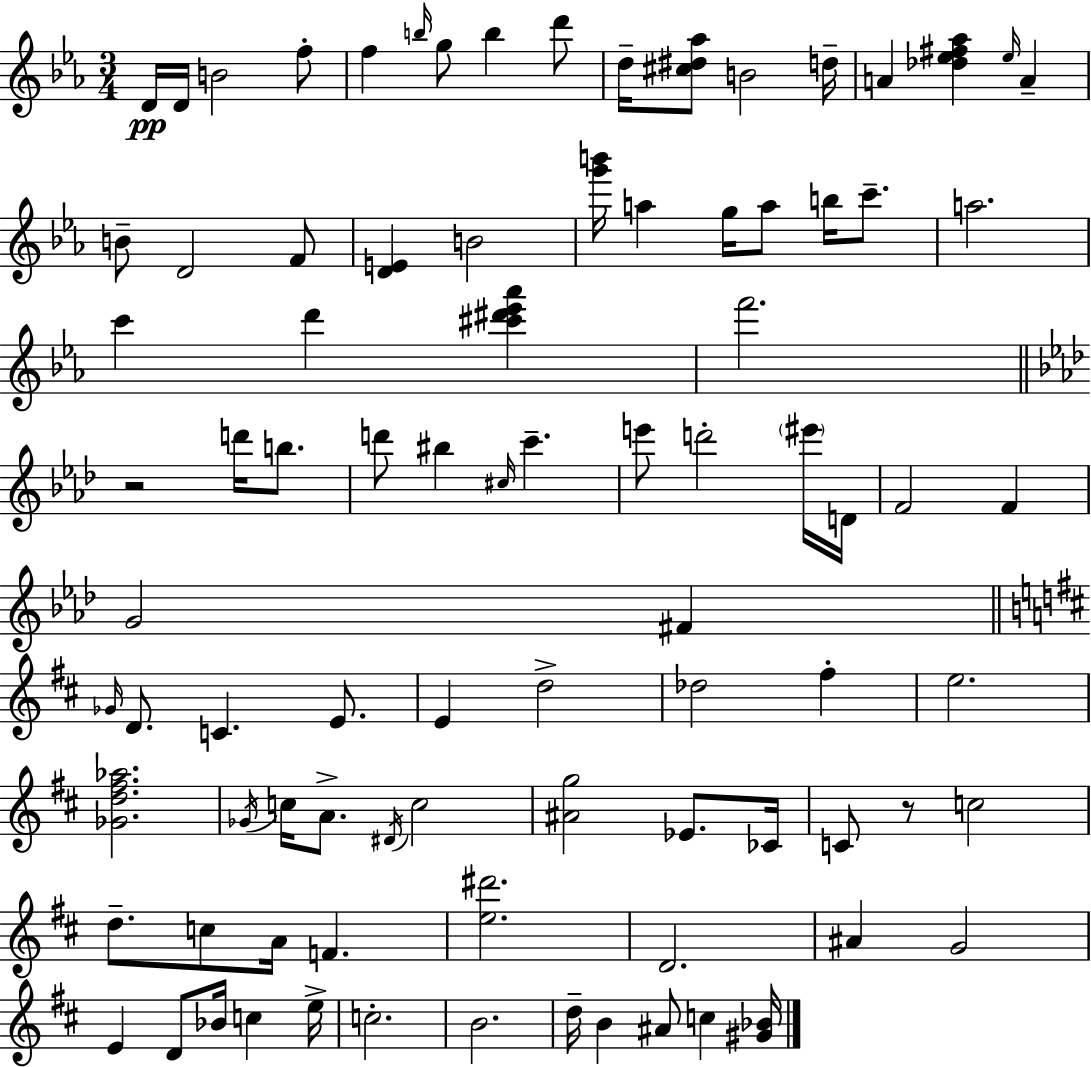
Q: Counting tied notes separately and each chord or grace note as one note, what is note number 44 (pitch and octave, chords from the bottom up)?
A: F4